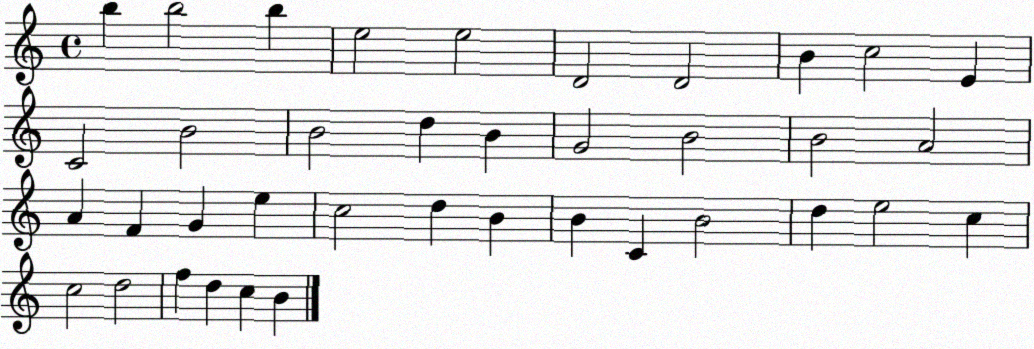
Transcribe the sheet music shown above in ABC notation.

X:1
T:
M:C
L:1/8
K:C
b2 b4 b2 | e4 e4 | D4 D4 | B2 c4 E2 |
C4 B4 | B4 d2 B2 | G4 B4 | B4 A4 |
A2 F2 G2 e2 | c4 d2 B2 | B2 C2 B4 | d2 e4 c2 |
c4 d4 | f2 d2 c2 B2 |]